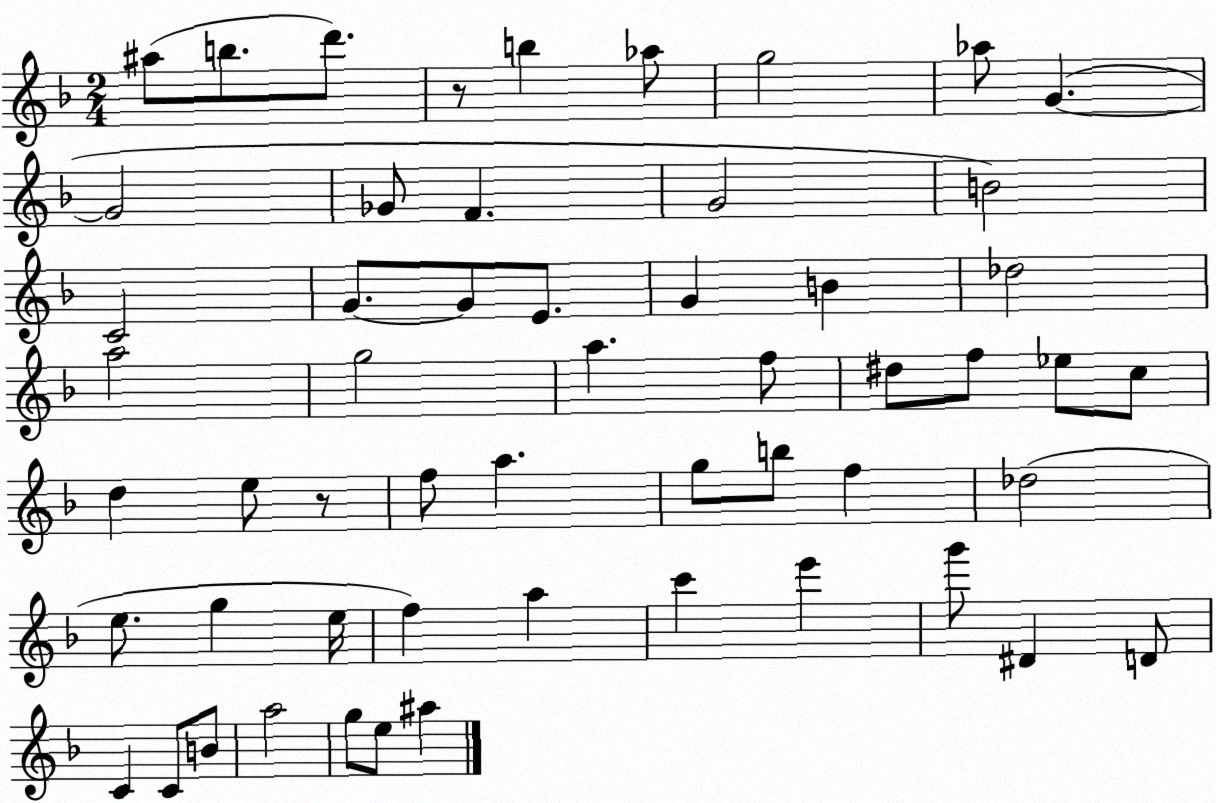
X:1
T:
M:2/4
L:1/8
K:F
(^a =b3/2 d'3/2) | z =b2 _a | g4 | _a (G3- |
G4 | _G F3 | G4 | =B4) |
C4 | G3/2- G E3/2 | G2 =B2 | _d4 |
a4 | g4 | a3 f | ^d f _e c |
d2 e z | f a3 | g =b f2 | (_d4 |
e3/2 g2 e/2 | f2) a2 | c'2 e'2 | g' ^D2 =D |
C2 C =B | a4 | g e ^a2 |]